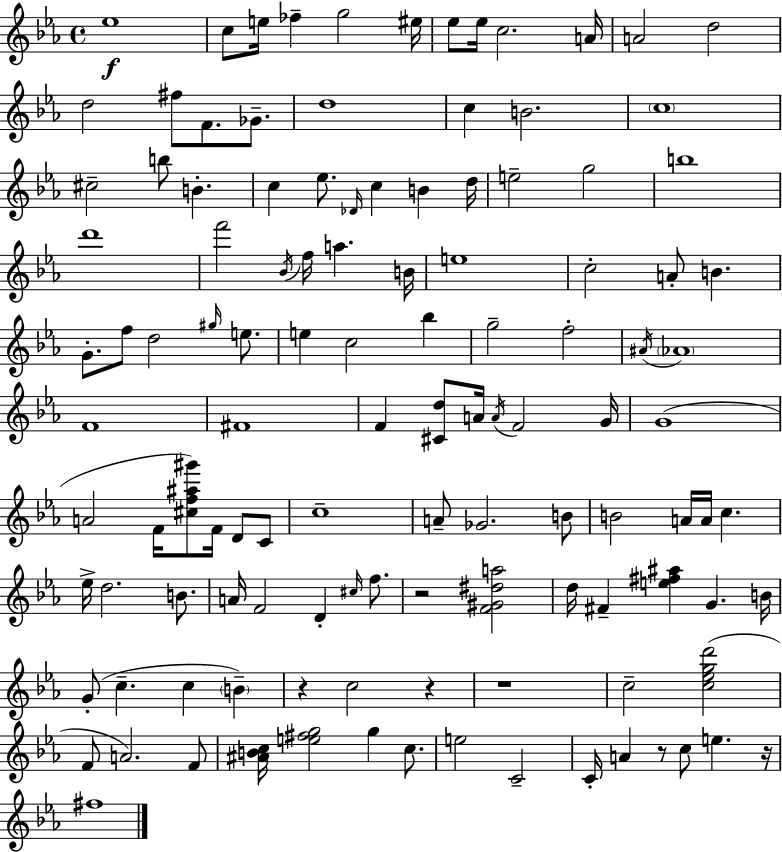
Eb5/w C5/e E5/s Fb5/q G5/h E#5/s Eb5/e Eb5/s C5/h. A4/s A4/h D5/h D5/h F#5/e F4/e. Gb4/e. D5/w C5/q B4/h. C5/w C#5/h B5/e B4/q. C5/q Eb5/e. {Db4/s} C5/q B4/q D5/s E5/h G5/h B5/w D6/w F6/h {Bb4/s} F5/s A5/q. B4/s E5/w C5/h A4/e B4/q. G4/e. F5/e D5/h {G#5/s} E5/e. E5/q C5/h Bb5/q G5/h F5/h {A#4/s} Ab4/w F4/w F#4/w F4/q [C#4,D5]/e A4/s {A4/s} F4/h G4/s G4/w A4/h F4/s [C#5,F5,A#5,G#6]/e F4/s D4/e C4/e C5/w A4/e Gb4/h. B4/e B4/h A4/s A4/s C5/q. Eb5/s D5/h. B4/e. A4/s F4/h D4/q {C#5/s} F5/e. R/h [F4,G#4,D#5,A5]/h D5/s F#4/q [E5,F#5,A#5]/q G4/q. B4/s G4/e C5/q. C5/q B4/q R/q C5/h R/q R/w C5/h [C5,Eb5,G5,D6]/h F4/e A4/h. F4/e [A#4,B4,C5]/s [E5,F#5,G5]/h G5/q C5/e. E5/h C4/h C4/s A4/q R/e C5/e E5/q. R/s F#5/w